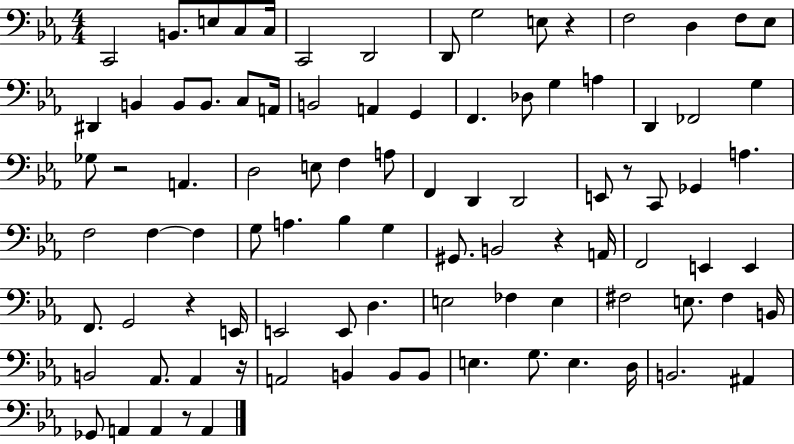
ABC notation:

X:1
T:
M:4/4
L:1/8
K:Eb clef=bass
C,,4 =B,,3/2 =E, C, C,/2 | C,,4 D,,4 | D,, G,4 =E, z2 | F,4 D,2 F, E, |
^D,,2 =B,,2 =B,, =B,,3/2 C, =A,,/2 | =B,,4 =A,,2 G,,2 | F,,3 _D, G,2 =A,2 | D,,2 _F,,4 G,2 |
_G, z4 =A,,3 | D,4 =E, F,2 =A, | F,,2 D,,2 D,,4 | =E,, z C,, _G,,2 =A,3 |
F,4 F,2- F,2 | G, =A,3 B,2 G,2 | ^G,,3/2 =B,,4 z2 =A,,/2 | F,,4 =E,,2 =E,,2 |
F,,3/2 G,,4 z2 =E,,/2 | =E,,4 =E,, D,3 | =E,4 _F,2 =E,2 | ^F,4 =E,3/2 ^F,2 =B,,/2 |
=B,,4 A,,3/2 A,,2 z/2 | =A,,4 =B,,2 =B,, =B,, | =E,3 G,3/2 =E,3 D,/2 | =B,,6 ^A,,2 |
_G,, =A,,2 =A,,2 z =A,,2 |]